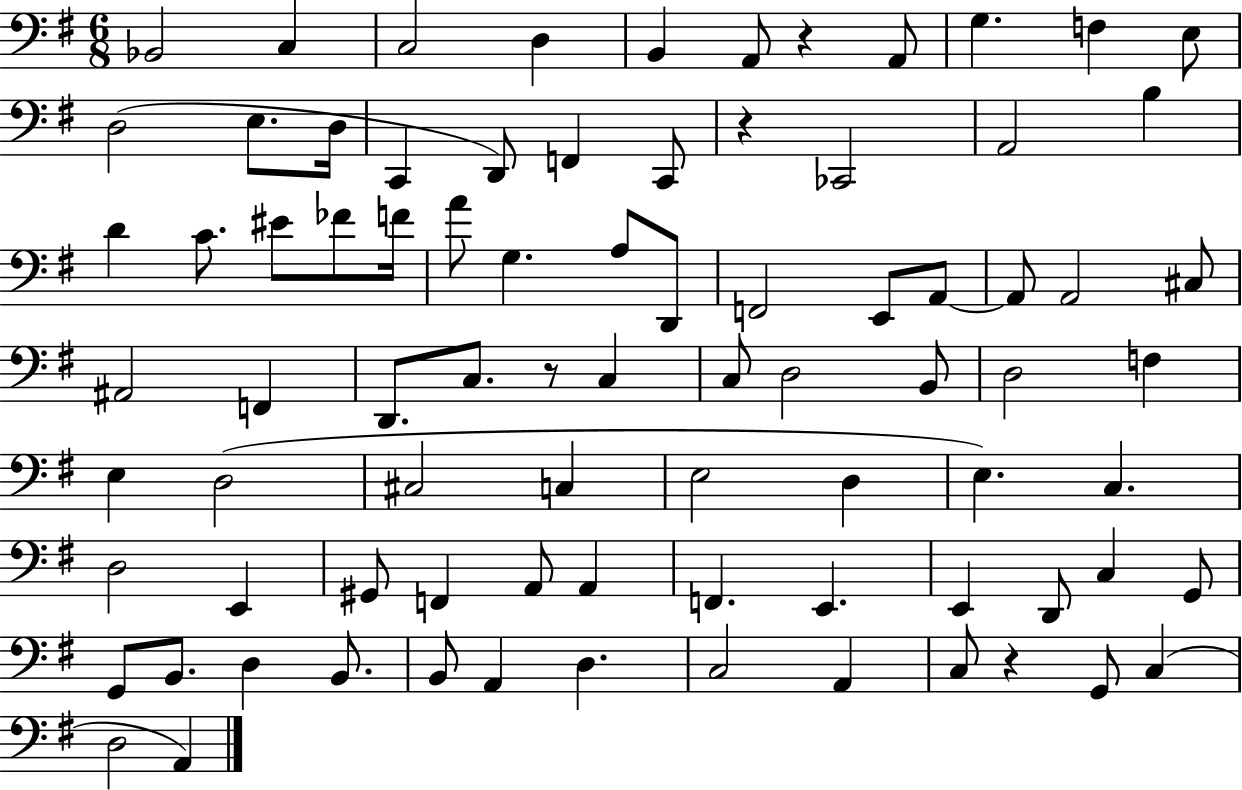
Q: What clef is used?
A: bass